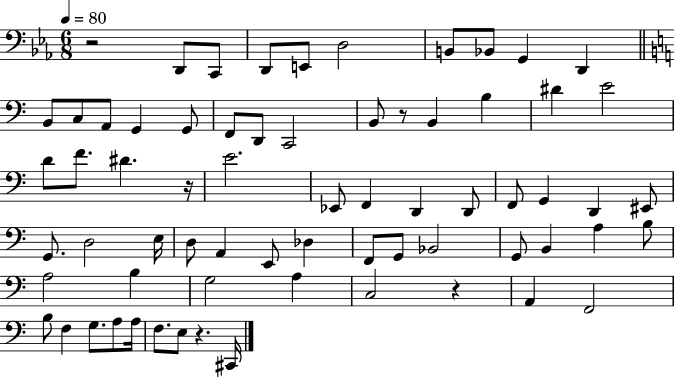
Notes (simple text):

R/h D2/e C2/e D2/e E2/e D3/h B2/e Bb2/e G2/q D2/q B2/e C3/e A2/e G2/q G2/e F2/e D2/e C2/h B2/e R/e B2/q B3/q D#4/q E4/h D4/e F4/e. D#4/q. R/s E4/h. Eb2/e F2/q D2/q D2/e F2/e G2/q D2/q E#2/e G2/e. D3/h E3/s D3/e A2/q E2/e Db3/q F2/e G2/e Bb2/h G2/e B2/q A3/q B3/e A3/h B3/q G3/h A3/q C3/h R/q A2/q F2/h B3/e F3/q G3/e. A3/e A3/s F3/e. E3/e R/q. C#2/s